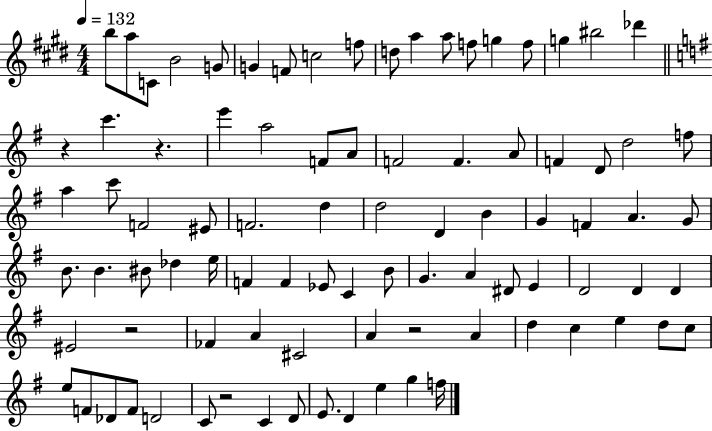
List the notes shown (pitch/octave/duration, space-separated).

B5/e A5/e C4/e B4/h G4/e G4/q F4/e C5/h F5/e D5/e A5/q A5/e F5/e G5/q F5/e G5/q B#5/h Db6/q R/q C6/q. R/q. E6/q A5/h F4/e A4/e F4/h F4/q. A4/e F4/q D4/e D5/h F5/e A5/q C6/e F4/h E#4/e F4/h. D5/q D5/h D4/q B4/q G4/q F4/q A4/q. G4/e B4/e. B4/q. B#4/e Db5/q E5/s F4/q F4/q Eb4/e C4/q B4/e G4/q. A4/q D#4/e E4/q D4/h D4/q D4/q E#4/h R/h Fb4/q A4/q C#4/h A4/q R/h A4/q D5/q C5/q E5/q D5/e C5/e E5/e F4/e Db4/e F4/e D4/h C4/e R/h C4/q D4/e E4/e. D4/q E5/q G5/q F5/s